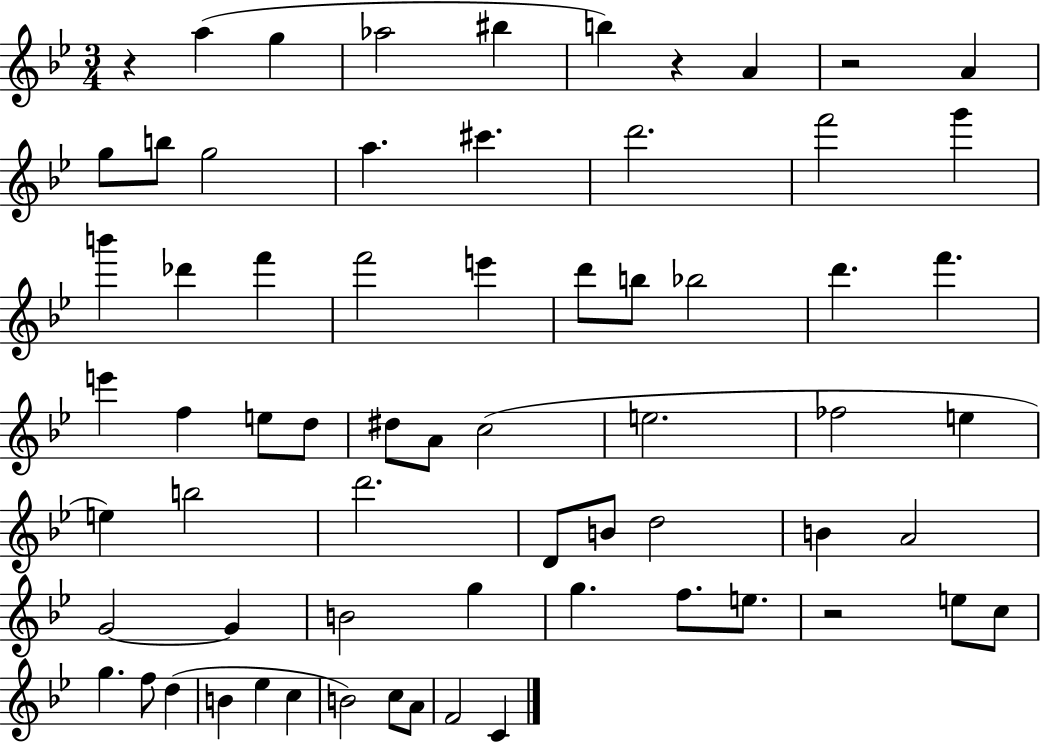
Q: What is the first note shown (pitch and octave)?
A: A5